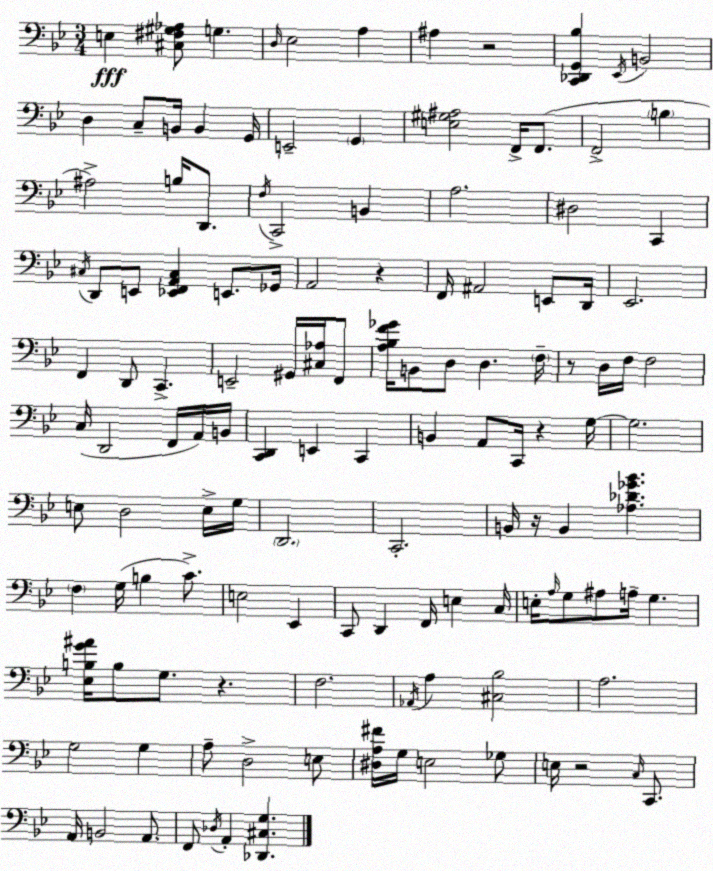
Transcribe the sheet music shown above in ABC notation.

X:1
T:
M:3/4
L:1/8
K:Bb clef=bass
!fff!=E,2 [^C,^F,^G,_A,] =G,3 | {D,/2} E,4 A,2 | ^A,2 z4 | [C,,_D,,G,,B,]2 {/E,,/2} =B,,4 |
D,2 !tenuto!C, =B,,/2 =B,,2 G,,/2 | !tenuto!=E,,4 G,,2 | [=E,^G,^A,]4 !accent!F,,/2 (F,,3/2 | !accent!F,,4 =B,2 |
!accent!^A,4) =B,/2 D,,3/2 | {/F,/2} !accent!C,,4 =B,,2 | A,6 | ^D,4 C,,2 |
{/^C,/2} D,, =E,, [_E,,F,,A,,^C,]2 =E,,3/2 _G,,/2 | A,,4 z2 | F,,/2 ^A,,4 =E,, D,,/2 | E,,6 |
F,,2 D,, !accent!C,,3 | !tenuto!=E,,4 ^G,,/2 [^C,_A,]/2 F,, | [A,B,F_G]/2 =B,, D, D,3 !tenuto!F,/2 | z D,/2 F,/2 F,4 |
(C,/2 D,,4 F,,/2 A,,/2) =B,,/2 | [C,,D,,]2 =E,,2 C,,2 | =B,,2 A,, C,,/2 z2 G,/2- | G,6 |
=E, D,4 !accent!=E,/2 G,/2 | D,,6 | .C,,6 | =B,,/2 z/2 =B,,2 [_A,_D_G_B]3 |
F,2 (G,/2 =B,2 !accent!C3/2) | =E,4 _E,,2 | C,, D,,2 F,,/2 =E,2 C,/2 | .=E,/2 {A,/2} G, ^A, !tenuto!=A,/2 G,3 |
[E,=B,G^A]/2 =B, G,3/2 z3 | F,6 | {/_A,,/2} =A,2 [^C,B,]4 | A,6 |
G,4 G,2 | !tenuto!A, !accent!D,4 =E, | [^D,A,^F]/2 G,/2 =E,4 _G, | =E,/2 z4 {C,/2} C,,3/2 |
A,,/2 =B,,4 A,,3/2 | F,, {/_D,/2} .A,,2 [_D,,^C,G,]3 |]